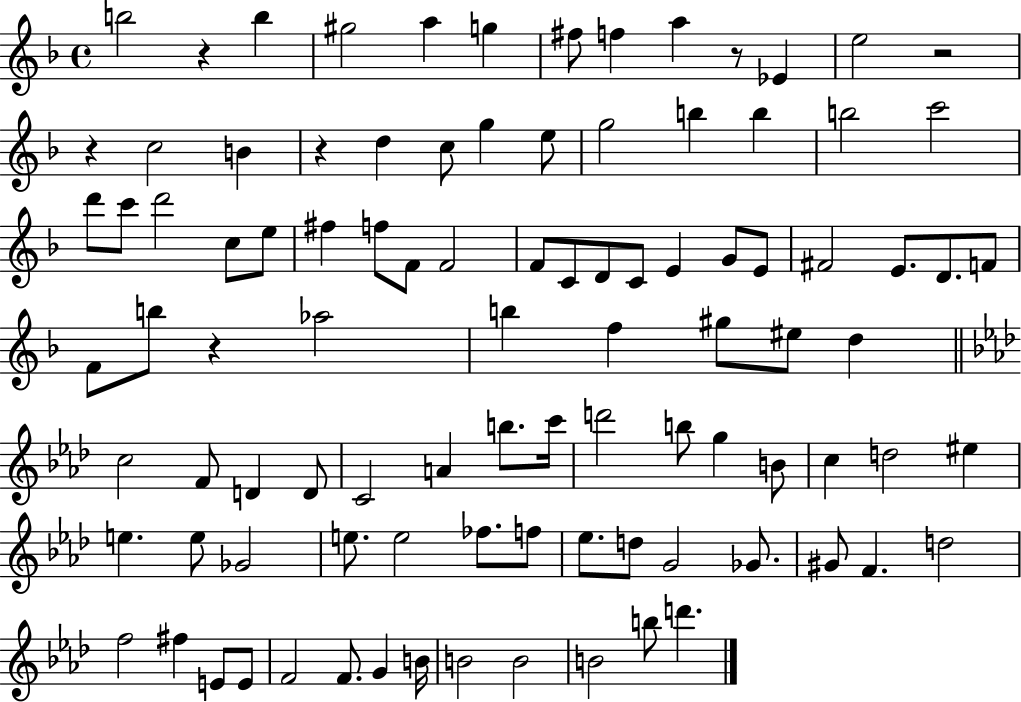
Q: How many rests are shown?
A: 6